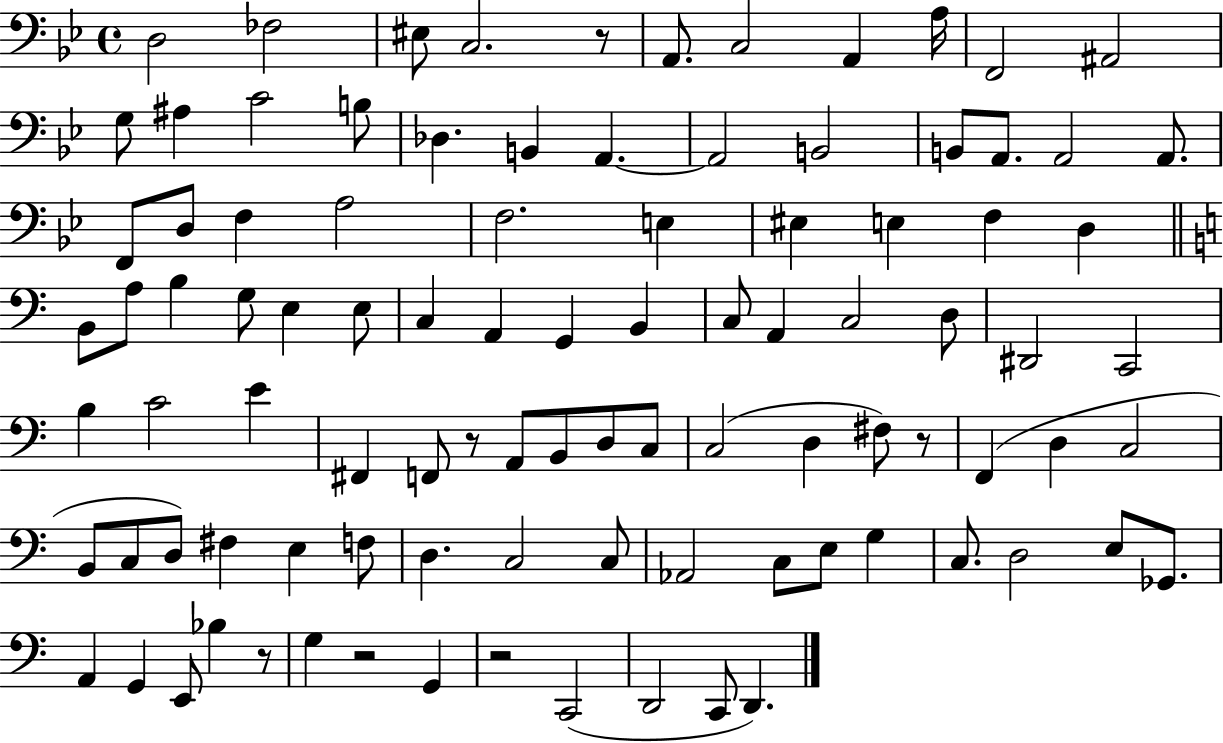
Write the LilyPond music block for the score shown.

{
  \clef bass
  \time 4/4
  \defaultTimeSignature
  \key bes \major
  d2 fes2 | eis8 c2. r8 | a,8. c2 a,4 a16 | f,2 ais,2 | \break g8 ais4 c'2 b8 | des4. b,4 a,4.~ | a,2 b,2 | b,8 a,8. a,2 a,8. | \break f,8 d8 f4 a2 | f2. e4 | eis4 e4 f4 d4 | \bar "||" \break \key c \major b,8 a8 b4 g8 e4 e8 | c4 a,4 g,4 b,4 | c8 a,4 c2 d8 | dis,2 c,2 | \break b4 c'2 e'4 | fis,4 f,8 r8 a,8 b,8 d8 c8 | c2( d4 fis8) r8 | f,4( d4 c2 | \break b,8 c8 d8) fis4 e4 f8 | d4. c2 c8 | aes,2 c8 e8 g4 | c8. d2 e8 ges,8. | \break a,4 g,4 e,8 bes4 r8 | g4 r2 g,4 | r2 c,2( | d,2 c,8 d,4.) | \break \bar "|."
}